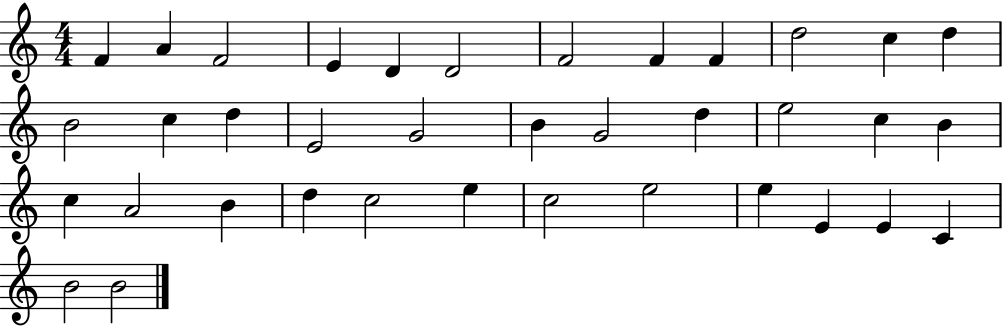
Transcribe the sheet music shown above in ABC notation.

X:1
T:
M:4/4
L:1/8
K:C
F2 A2 F4 | E2 D2 D4 | F4 F2 F2 | d4 c2 d2 |
B4 c2 d2 | E4 G4 | B2 G4 d2 | e4 c2 B2 |
c2 A4 B2 | d2 c4 e2 | c4 e4 | e2 E2 E2 C2 |
B4 B4 |]